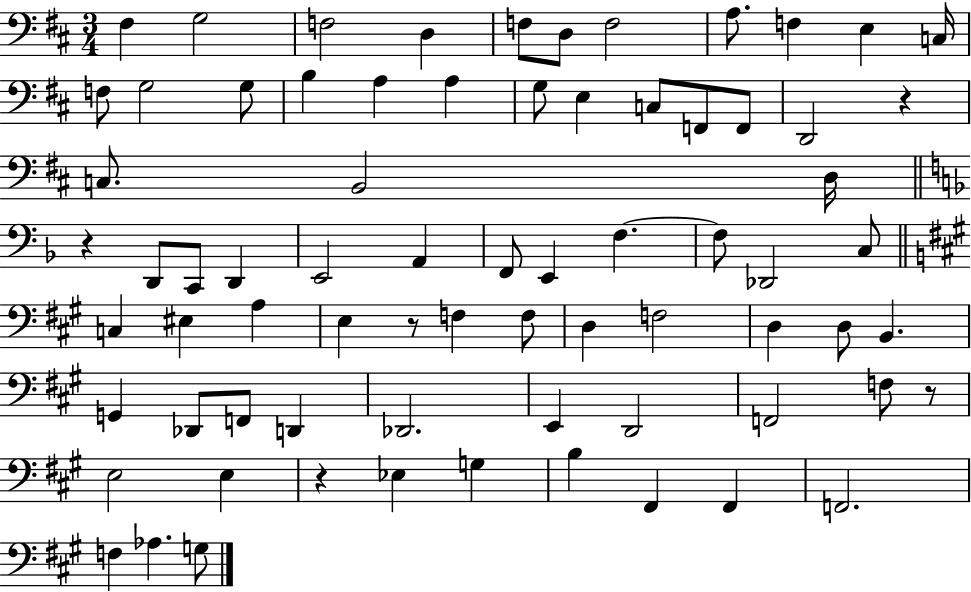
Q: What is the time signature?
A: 3/4